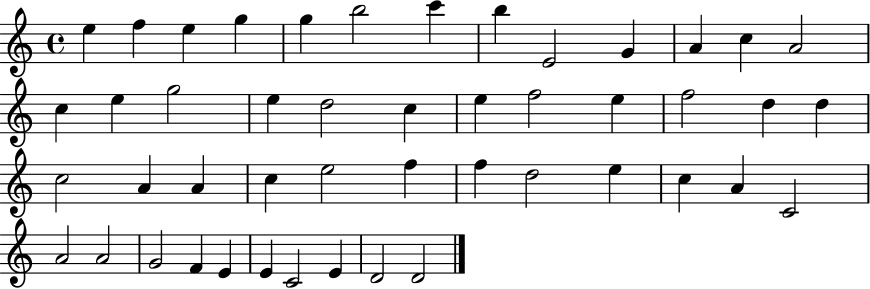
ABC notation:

X:1
T:
M:C
L:1/8
K:C
e2 f2 e2 g2 | g2 b4 c'2 | b2 E4 G2 | A2 c2 A4 |
c2 e2 g4 | e2 d4 c2 | e2 f4 e2 | f4 d2 d2 |
c4 A2 A2 | c2 e4 f2 | f2 d4 e2 | c2 A2 C4 |
A4 A4 | G4 F2 E2 | E2 C4 E2 | D4 D4 |]